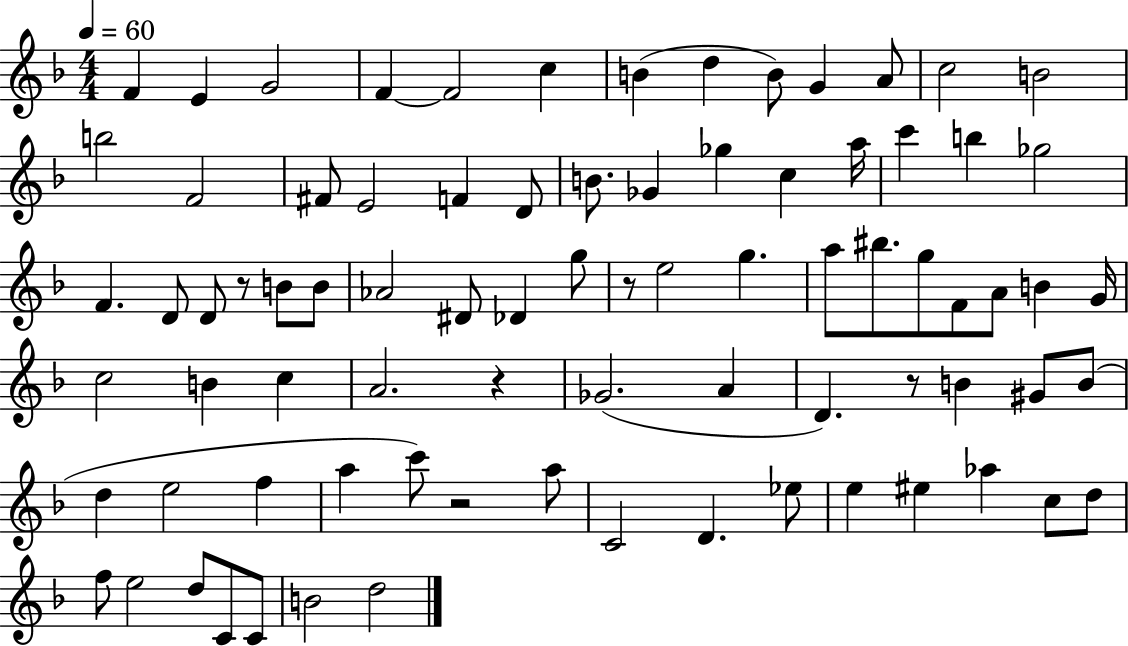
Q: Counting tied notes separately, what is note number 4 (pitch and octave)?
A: F4